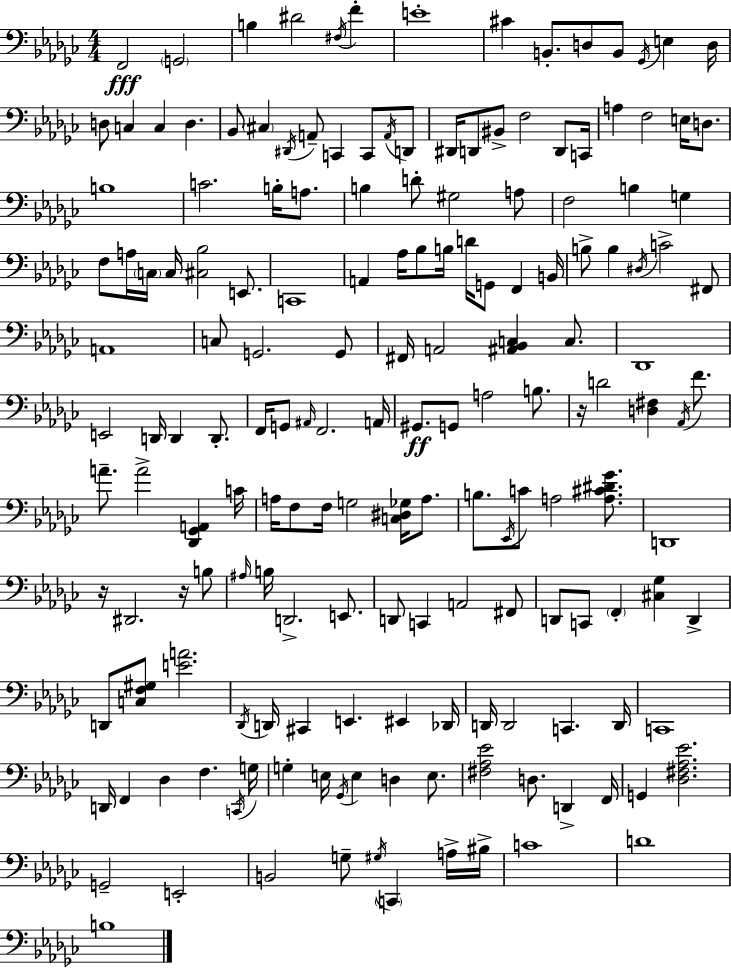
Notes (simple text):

F2/h G2/h B3/q D#4/h {F#3/s} F4/q E4/w C#4/q B2/e. D3/e B2/e {Gb2/s} E3/q D3/s D3/e C3/q C3/q D3/q. Bb2/e C#3/q {D#2/s} A2/e C2/q C2/e {A2/s} D2/e D#2/s D2/e B#2/e F3/h D2/e C2/s A3/q F3/h E3/s D3/e. B3/w C4/h. B3/s A3/e. B3/q D4/e G#3/h A3/e F3/h B3/q G3/q F3/e A3/s C3/s C3/s [C#3,Bb3]/h E2/e. C2/w A2/q Ab3/s Bb3/e B3/s D4/s G2/e F2/q B2/s B3/e B3/q {D#3/s} C4/h F#2/e A2/w C3/e G2/h. G2/e F#2/s A2/h [A#2,Bb2,C3]/q C3/e. Db2/w E2/h D2/s D2/q D2/e. F2/s G2/e {A#2/s} F2/h. A2/s G#2/e. G2/e A3/h B3/e. R/s D4/h [D3,F#3]/q {Ab2/s} F4/e. A4/e. A4/h [Db2,Gb2,A2]/q C4/s A3/s F3/e F3/s G3/h [C3,D#3,Gb3]/s A3/e. B3/e. {Eb2/s} C4/e A3/h [A3,C#4,D#4,Gb4]/e. D2/w R/s D#2/h. R/s B3/e {A#3/s} B3/s D2/h. E2/e. D2/e C2/q A2/h F#2/e D2/e C2/e F2/q [C#3,Gb3]/q D2/q D2/e [C3,F3,G#3]/e [E4,A4]/h. {Db2/s} D2/s C#2/q E2/q. E#2/q Db2/s D2/s D2/h C2/q. D2/s C2/w D2/s F2/q Db3/q F3/q. {C2/s} G3/s G3/q E3/s {Gb2/s} E3/q D3/q E3/e. [F#3,Ab3,Eb4]/h D3/e. D2/q F2/s G2/q [Db3,F#3,Ab3,Eb4]/h. G2/h E2/h B2/h G3/e {G#3/s} C2/q A3/s B#3/s C4/w D4/w B3/w